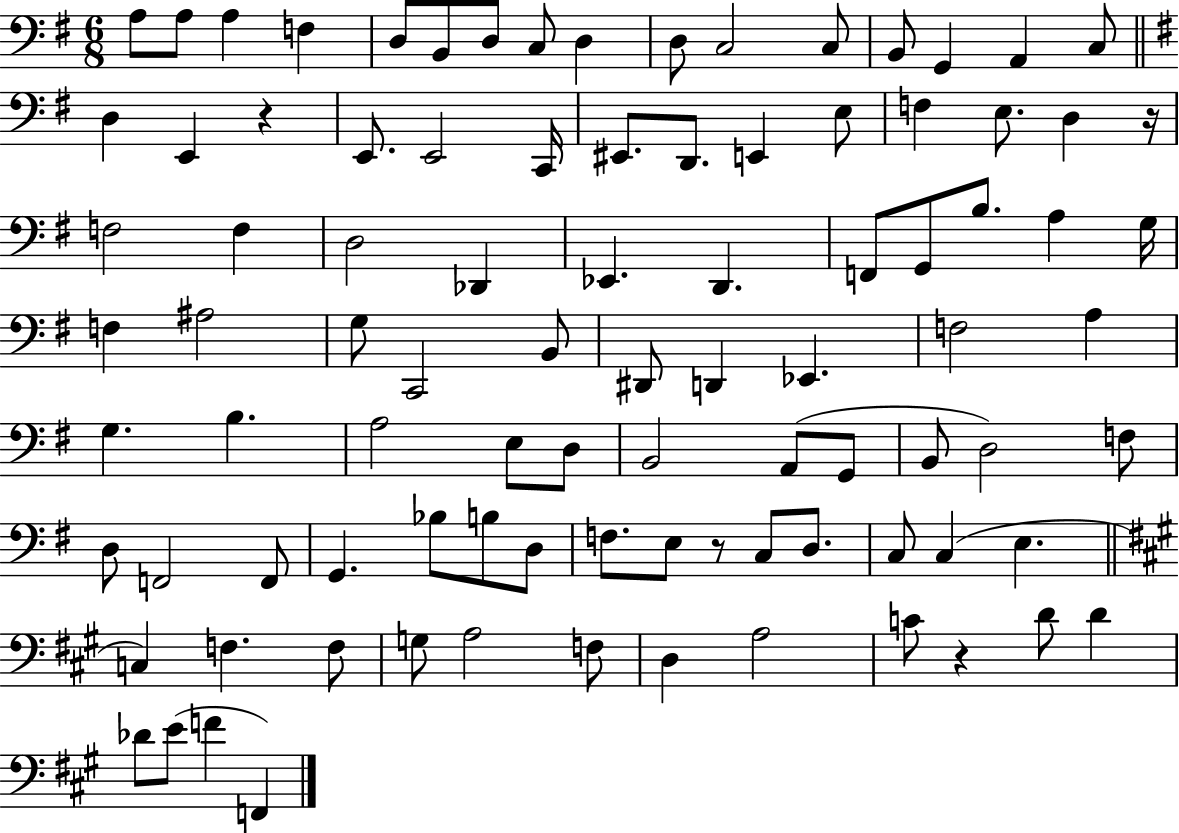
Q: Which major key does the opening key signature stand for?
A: G major